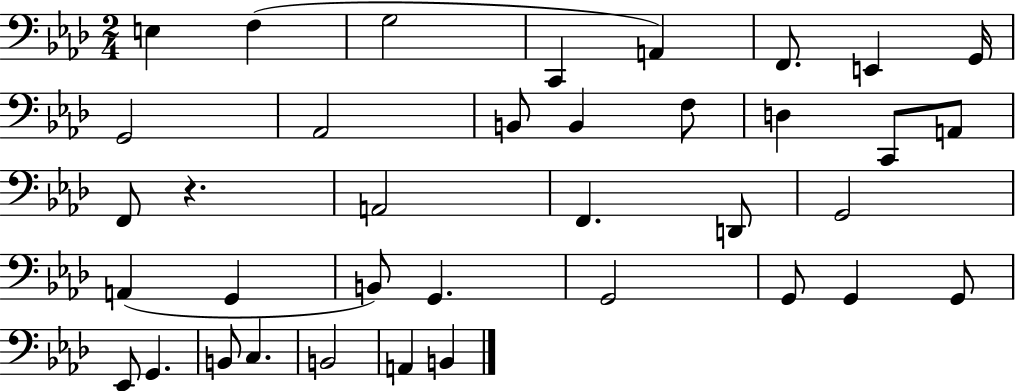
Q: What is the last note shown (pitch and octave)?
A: B2